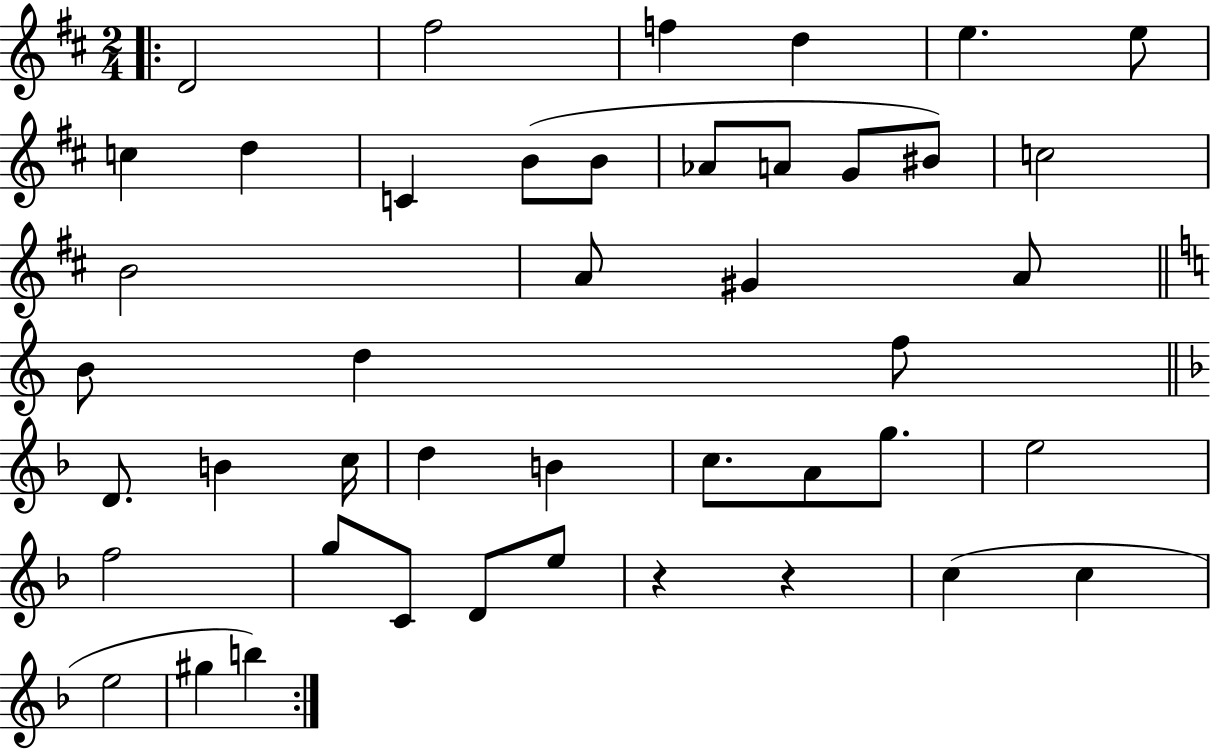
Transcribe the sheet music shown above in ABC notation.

X:1
T:
M:2/4
L:1/8
K:D
|: D4 | f4 | =f2 d2 | e3 e |
=c2 d2 | =C2 (B B | _A =A G ^B) | =c4 |
B4 | A ^G2 A ||
K:C
B d2 f ||
K:F
D3/2 =B2 c/2 | d2 =B2 | c3/2 A g3/2 | e4 |
f4 | g C D e | z2 z2 | (c2 c2 |
e4 | ^g2 =b2) :|